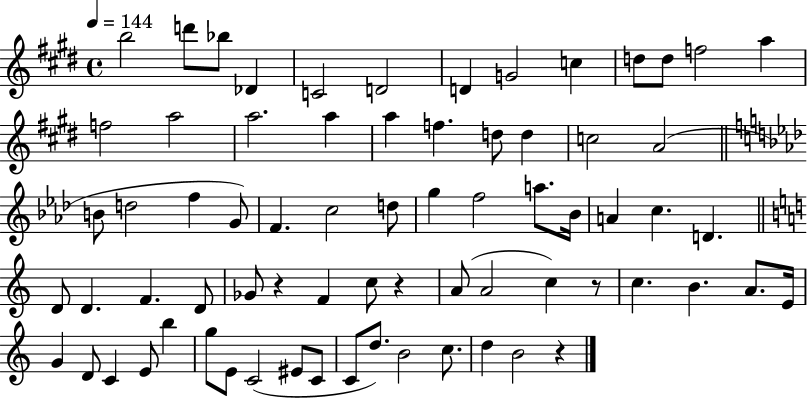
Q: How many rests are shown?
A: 4